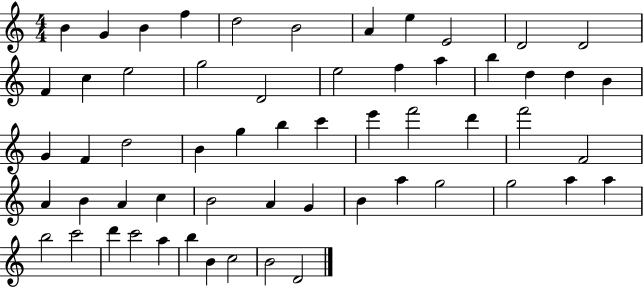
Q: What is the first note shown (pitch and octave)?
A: B4